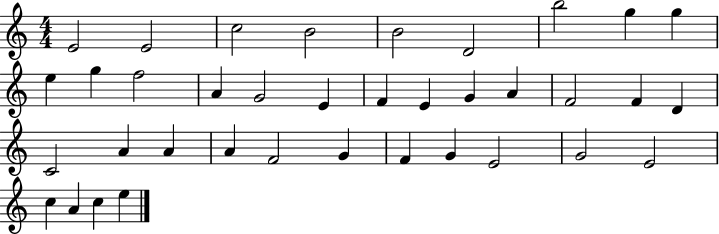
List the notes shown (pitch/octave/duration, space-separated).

E4/h E4/h C5/h B4/h B4/h D4/h B5/h G5/q G5/q E5/q G5/q F5/h A4/q G4/h E4/q F4/q E4/q G4/q A4/q F4/h F4/q D4/q C4/h A4/q A4/q A4/q F4/h G4/q F4/q G4/q E4/h G4/h E4/h C5/q A4/q C5/q E5/q